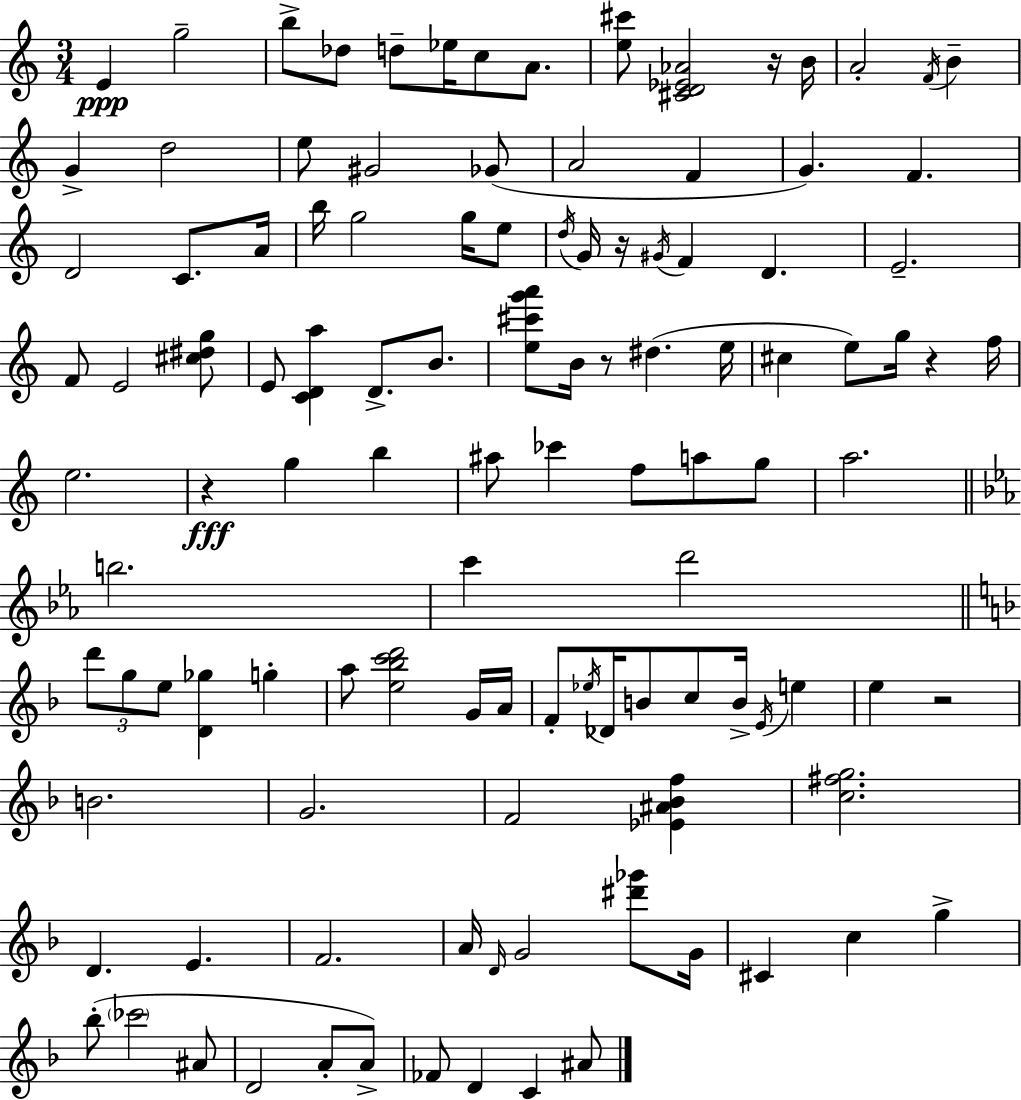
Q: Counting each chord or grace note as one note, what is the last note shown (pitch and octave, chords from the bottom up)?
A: A#4